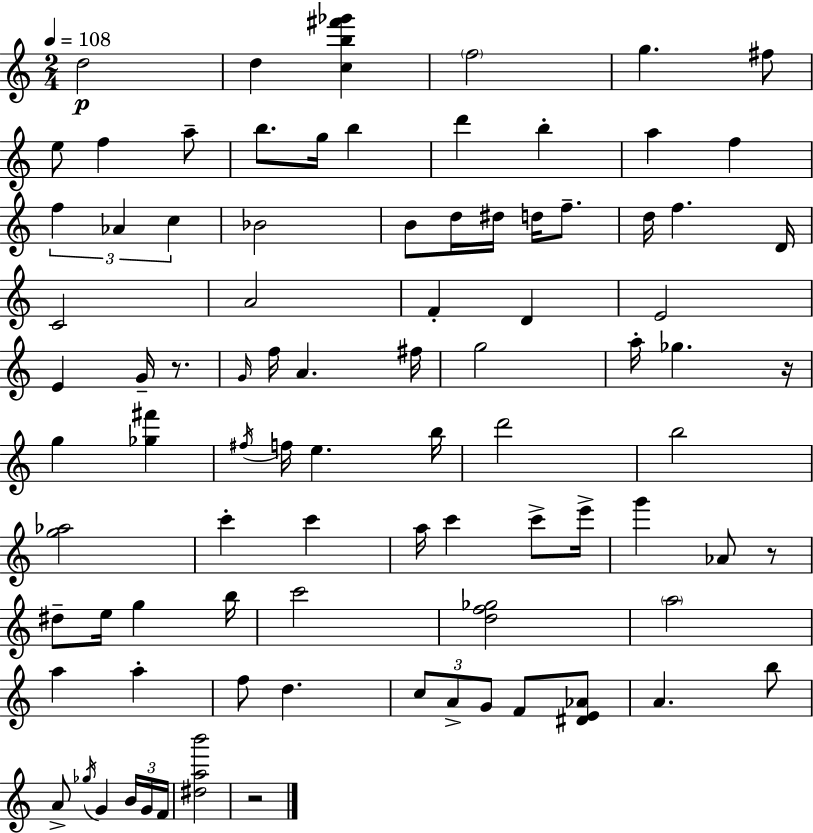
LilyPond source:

{
  \clef treble
  \numericTimeSignature
  \time 2/4
  \key a \minor
  \tempo 4 = 108
  d''2\p | d''4 <c'' b'' fis''' ges'''>4 | \parenthesize f''2 | g''4. fis''8 | \break e''8 f''4 a''8-- | b''8. g''16 b''4 | d'''4 b''4-. | a''4 f''4 | \break \tuplet 3/2 { f''4 aes'4 c''4 } | bes'2 | b'8 d''16 dis''16 d''16 f''8.-- | d''16 f''4. d'16 | \break c'2 | a'2 | f'4-. d'4 | e'2 | \break e'4 g'16-- r8. | \grace { g'16 } f''16 a'4. fis''16 | g''2 | a''16-. ges''4. r16 | \break g''4 <ges'' fis'''>4 | \acciaccatura { fis''16 } f''16 e''4. b''16 | d'''2 | b''2 | \break <g'' aes''>2 | c'''4-. c'''4 | a''16 c'''4 c'''8-> e'''16-> | g'''4 aes'8 r8 | \break dis''8-- e''16 g''4 b''16 | c'''2 | <d'' f'' ges''>2 | \parenthesize a''2 | \break a''4 a''4-. | f''8 d''4. | \tuplet 3/2 { c''8 a'8-> g'8 } f'8 <dis' e' aes'>8 | a'4. b''8 | \break a'8-> \acciaccatura { ges''16 } g'4 \tuplet 3/2 { b'16 g'16 f'16 } | <dis'' a'' b'''>2 | r2 | \bar "|."
}